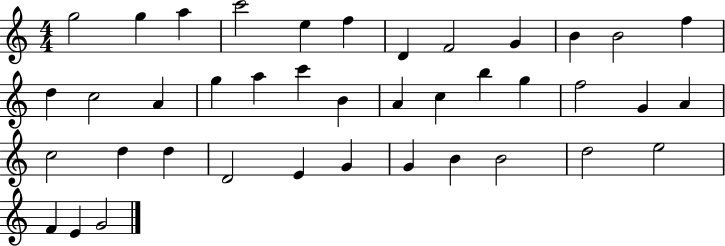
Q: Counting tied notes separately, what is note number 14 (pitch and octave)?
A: C5